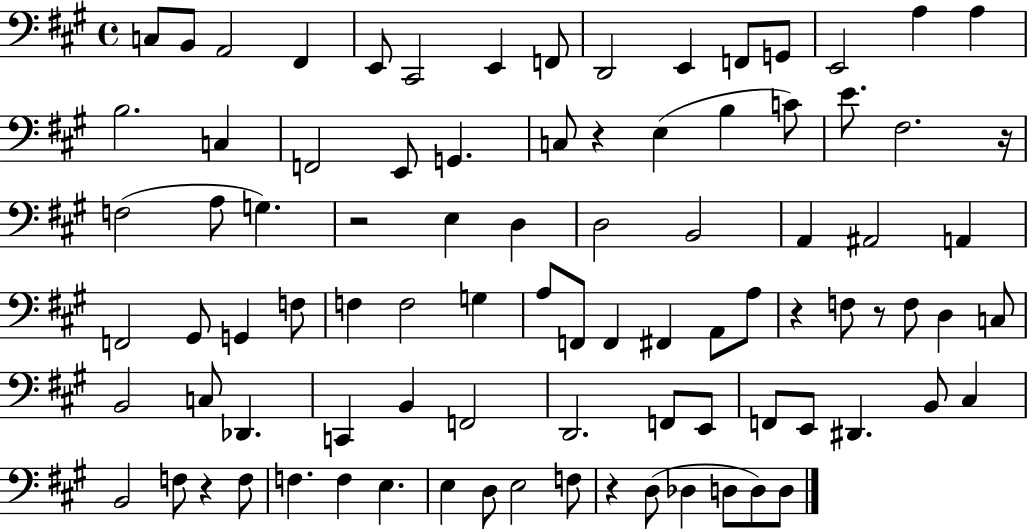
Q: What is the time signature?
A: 4/4